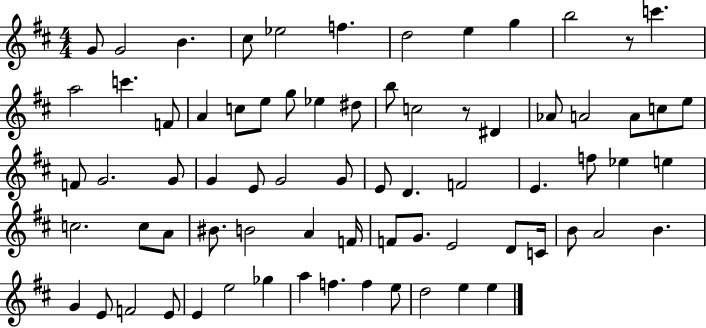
G4/e G4/h B4/q. C#5/e Eb5/h F5/q. D5/h E5/q G5/q B5/h R/e C6/q. A5/h C6/q. F4/e A4/q C5/e E5/e G5/e Eb5/q D#5/e B5/e C5/h R/e D#4/q Ab4/e A4/h A4/e C5/e E5/e F4/e G4/h. G4/e G4/q E4/e G4/h G4/e E4/e D4/q. F4/h E4/q. F5/e Eb5/q E5/q C5/h. C5/e A4/e B#4/e. B4/h A4/q F4/s F4/e G4/e. E4/h D4/e C4/s B4/e A4/h B4/q. G4/q E4/e F4/h E4/e E4/q E5/h Gb5/q A5/q F5/q. F5/q E5/e D5/h E5/q E5/q